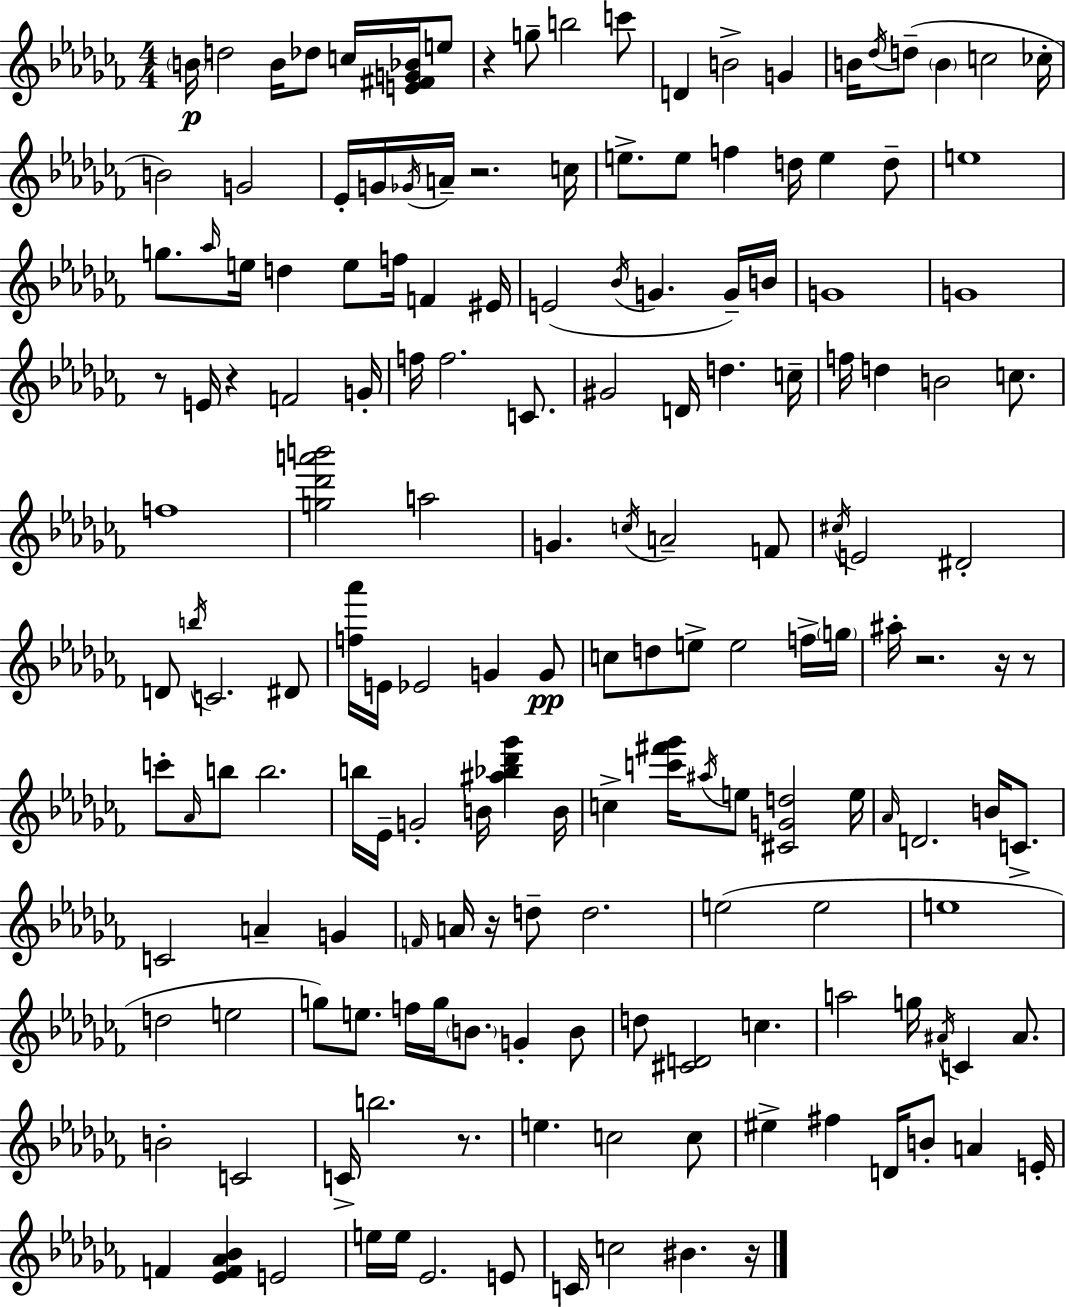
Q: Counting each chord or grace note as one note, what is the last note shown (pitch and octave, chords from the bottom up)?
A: B#4